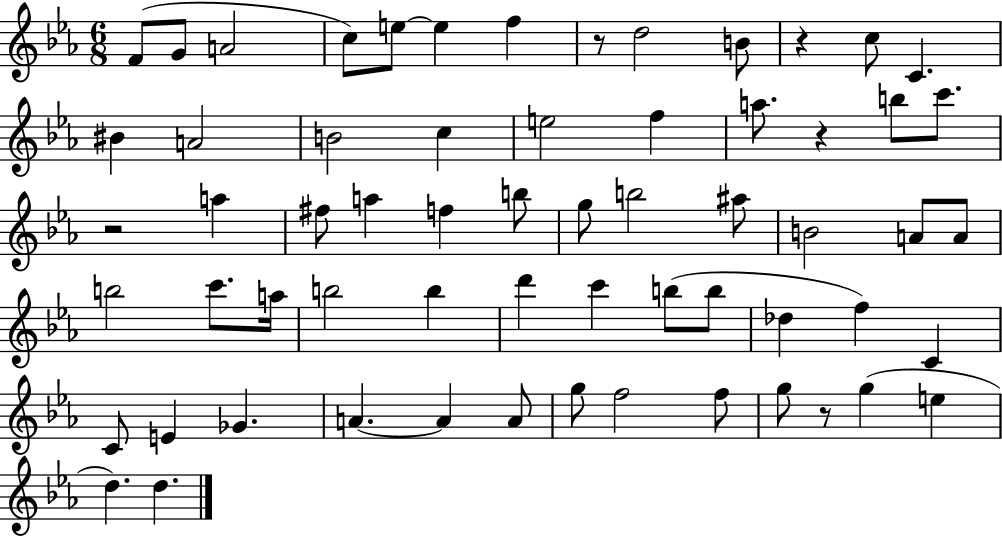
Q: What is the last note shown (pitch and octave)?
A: D5